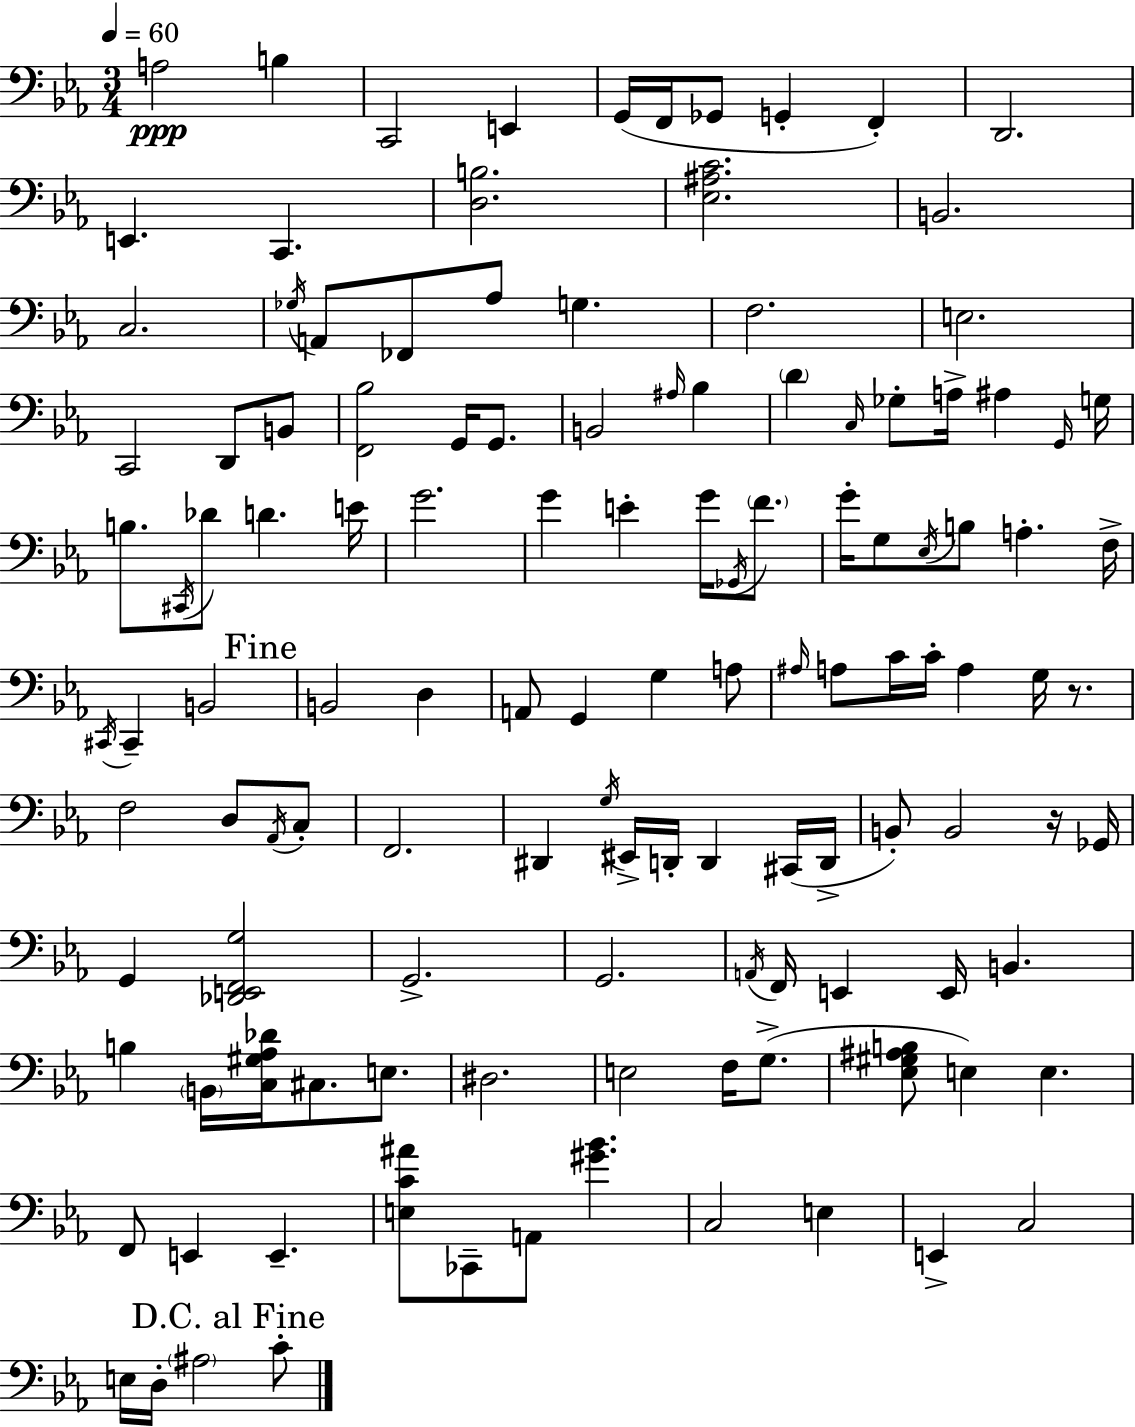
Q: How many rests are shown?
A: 2